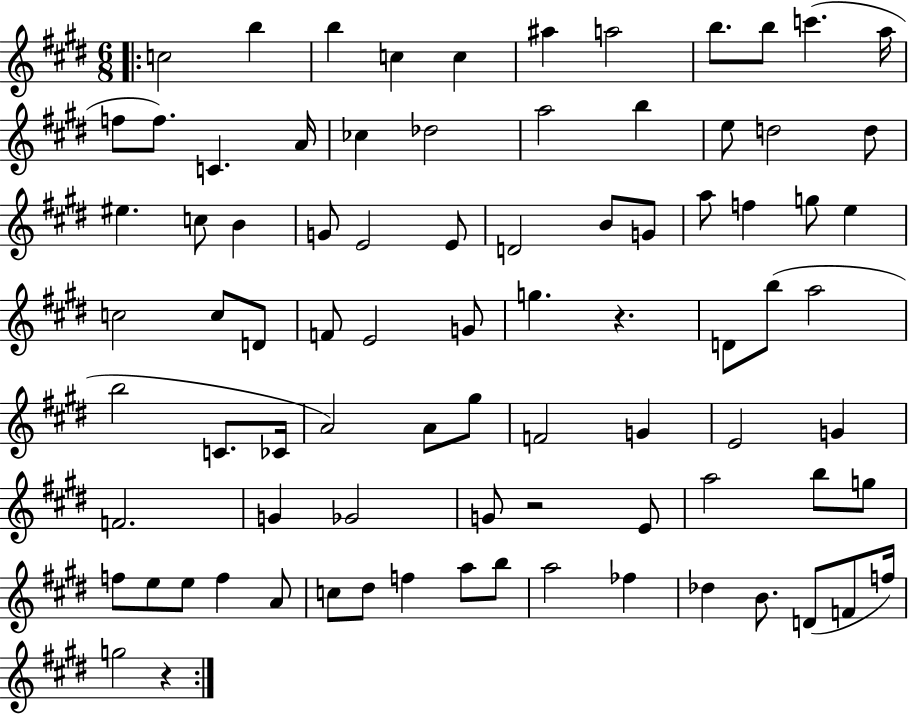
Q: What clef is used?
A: treble